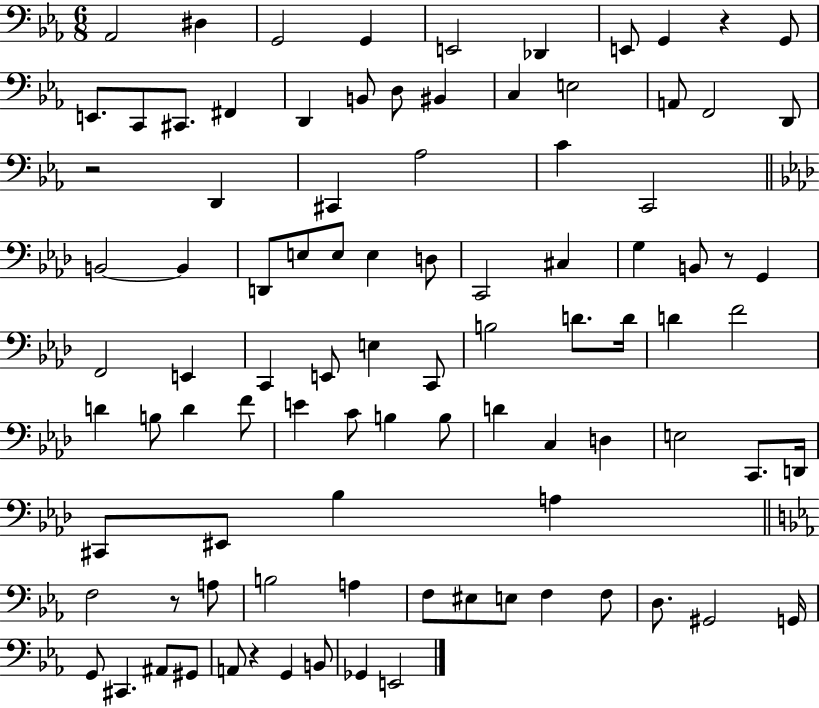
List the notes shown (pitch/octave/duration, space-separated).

Ab2/h D#3/q G2/h G2/q E2/h Db2/q E2/e G2/q R/q G2/e E2/e. C2/e C#2/e. F#2/q D2/q B2/e D3/e B#2/q C3/q E3/h A2/e F2/h D2/e R/h D2/q C#2/q Ab3/h C4/q C2/h B2/h B2/q D2/e E3/e E3/e E3/q D3/e C2/h C#3/q G3/q B2/e R/e G2/q F2/h E2/q C2/q E2/e E3/q C2/e B3/h D4/e. D4/s D4/q F4/h D4/q B3/e D4/q F4/e E4/q C4/e B3/q B3/e D4/q C3/q D3/q E3/h C2/e. D2/s C#2/e E#2/e Bb3/q A3/q F3/h R/e A3/e B3/h A3/q F3/e E#3/e E3/e F3/q F3/e D3/e. G#2/h G2/s G2/e C#2/q. A#2/e G#2/e A2/e R/q G2/q B2/e Gb2/q E2/h